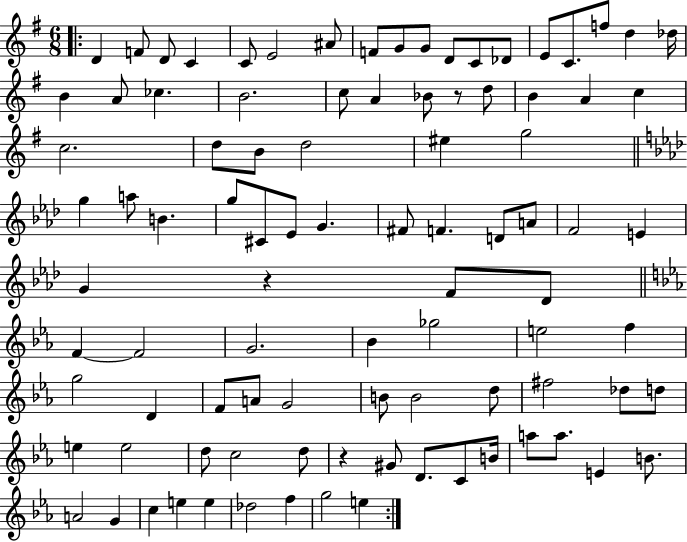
D4/q F4/e D4/e C4/q C4/e E4/h A#4/e F4/e G4/e G4/e D4/e C4/e Db4/e E4/e C4/e. F5/e D5/q Db5/s B4/q A4/e Cb5/q. B4/h. C5/e A4/q Bb4/e R/e D5/e B4/q A4/q C5/q C5/h. D5/e B4/e D5/h E#5/q G5/h G5/q A5/e B4/q. G5/e C#4/e Eb4/e G4/q. F#4/e F4/q. D4/e A4/e F4/h E4/q G4/q R/q F4/e Db4/e F4/q F4/h G4/h. Bb4/q Gb5/h E5/h F5/q G5/h D4/q F4/e A4/e G4/h B4/e B4/h D5/e F#5/h Db5/e D5/e E5/q E5/h D5/e C5/h D5/e R/q G#4/e D4/e. C4/e B4/s A5/e A5/e. E4/q B4/e. A4/h G4/q C5/q E5/q E5/q Db5/h F5/q G5/h E5/q